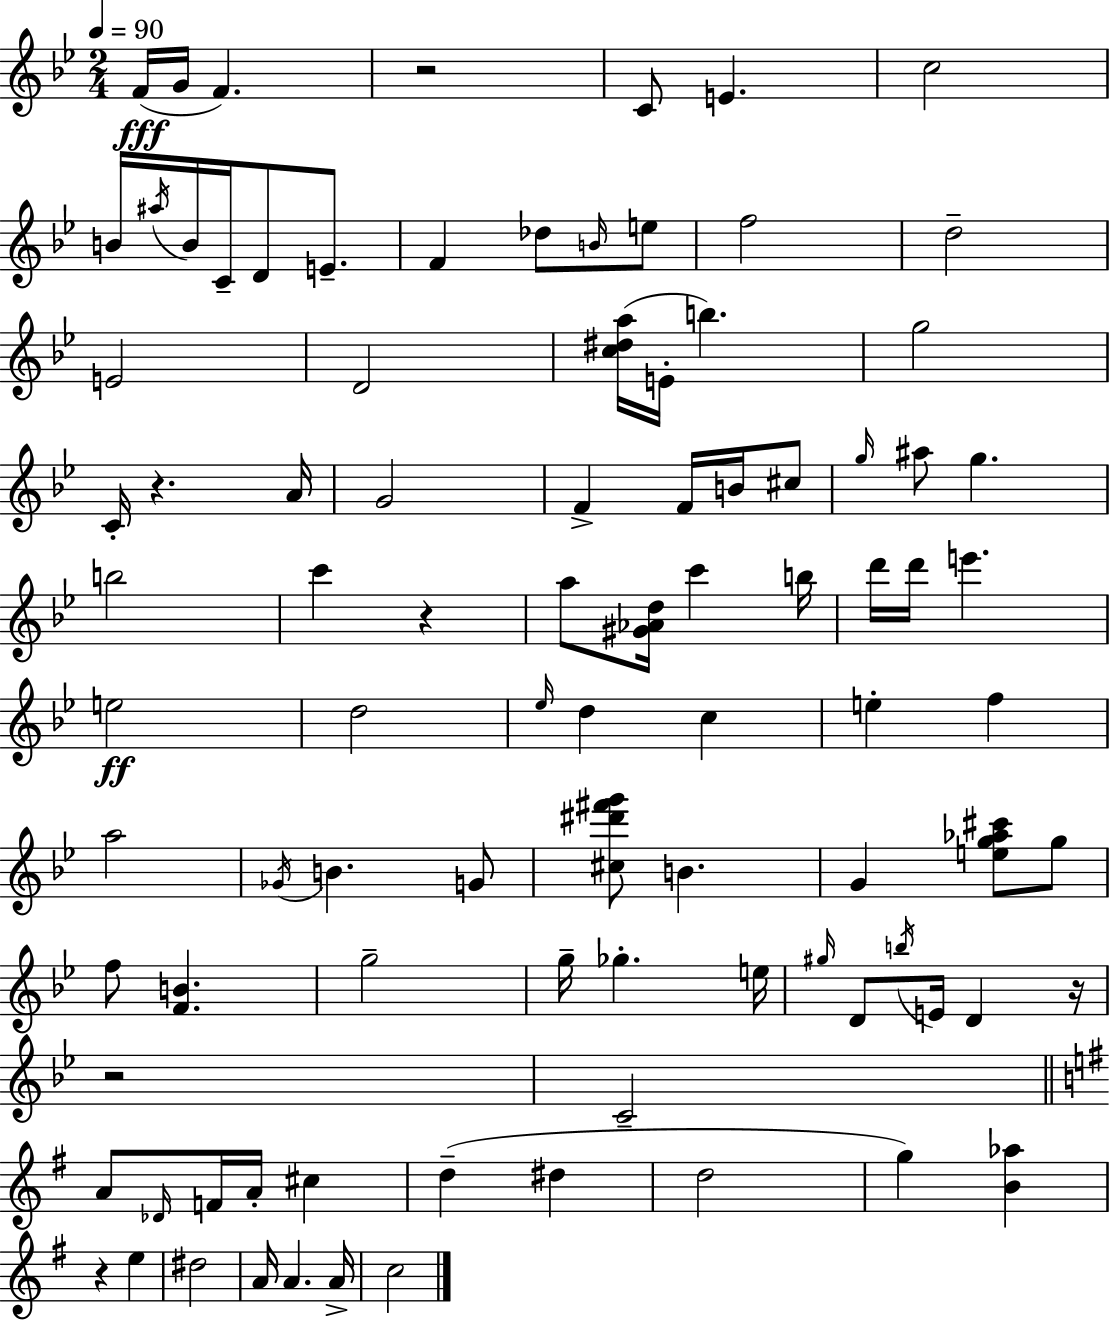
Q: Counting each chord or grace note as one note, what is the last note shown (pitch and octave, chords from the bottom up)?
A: C5